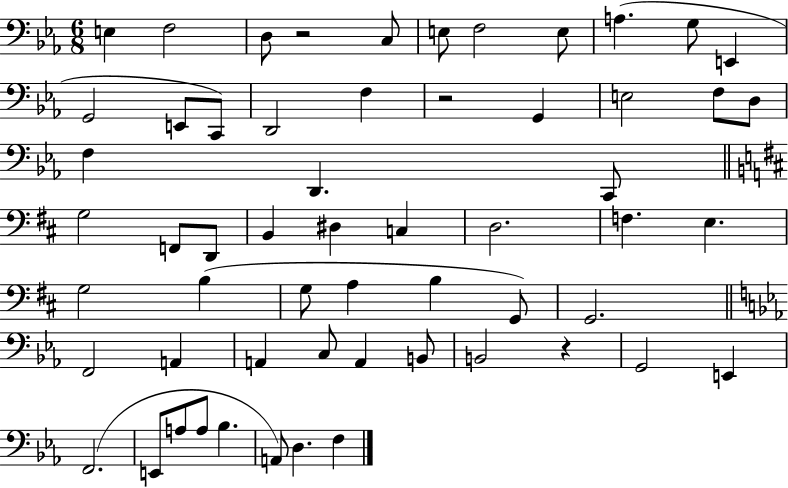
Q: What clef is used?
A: bass